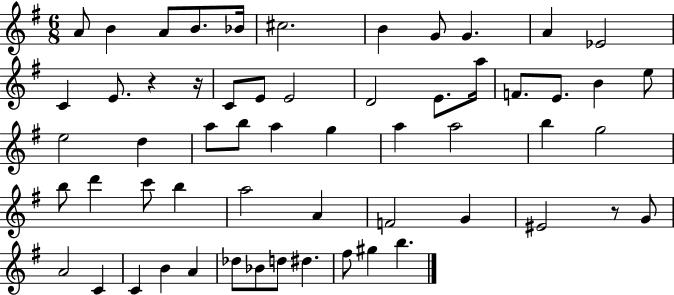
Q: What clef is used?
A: treble